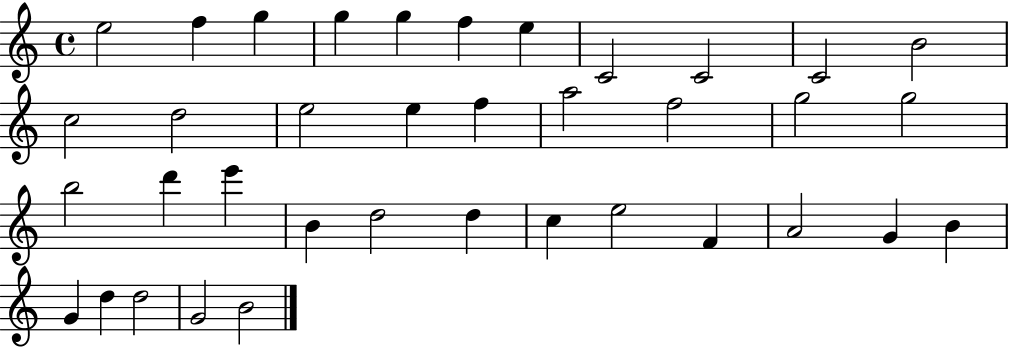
X:1
T:
M:C
L:1/8
K:C
e4 f2 g2 | g2 g2 f2 e2 | C4 C4 | C4 B4 |
c4 d4 | e4 e2 f2 | a4 f4 | g4 g4 |
b4 d'2 e'2 | B2 d4 d2 | c2 e4 F2 | A4 G2 B2 |
G2 d2 d4 | G4 B4 |]